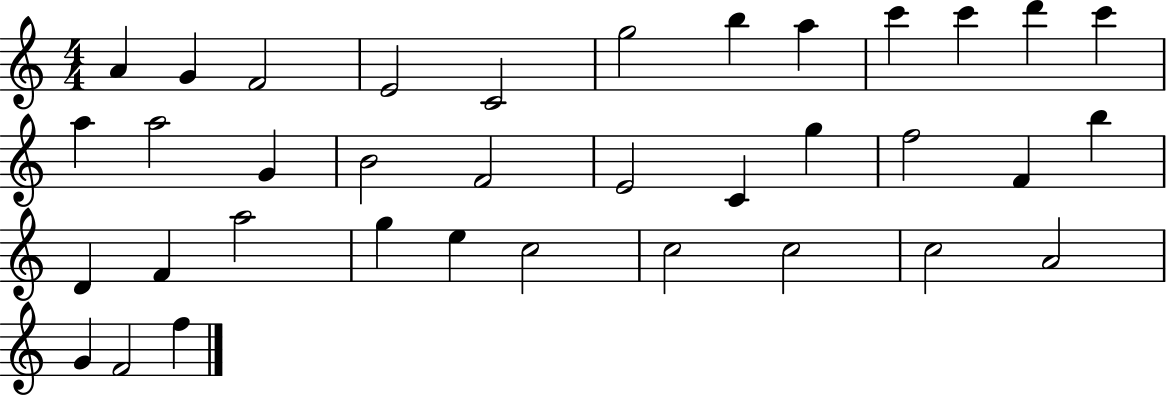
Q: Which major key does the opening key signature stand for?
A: C major